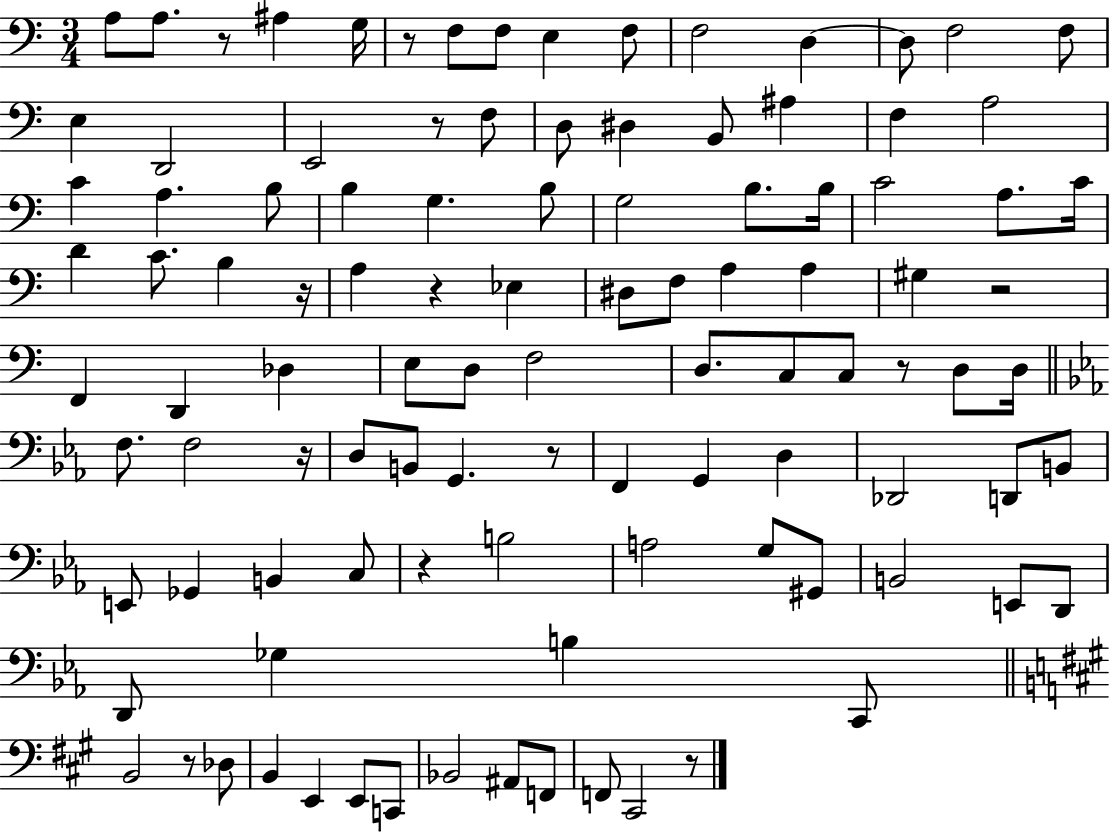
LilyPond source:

{
  \clef bass
  \numericTimeSignature
  \time 3/4
  \key c \major
  a8 a8. r8 ais4 g16 | r8 f8 f8 e4 f8 | f2 d4~ | d8 f2 f8 | \break e4 d,2 | e,2 r8 f8 | d8 dis4 b,8 ais4 | f4 a2 | \break c'4 a4. b8 | b4 g4. b8 | g2 b8. b16 | c'2 a8. c'16 | \break d'4 c'8. b4 r16 | a4 r4 ees4 | dis8 f8 a4 a4 | gis4 r2 | \break f,4 d,4 des4 | e8 d8 f2 | d8. c8 c8 r8 d8 d16 | \bar "||" \break \key c \minor f8. f2 r16 | d8 b,8 g,4. r8 | f,4 g,4 d4 | des,2 d,8 b,8 | \break e,8 ges,4 b,4 c8 | r4 b2 | a2 g8 gis,8 | b,2 e,8 d,8 | \break d,8 ges4 b4 c,8 | \bar "||" \break \key a \major b,2 r8 des8 | b,4 e,4 e,8 c,8 | bes,2 ais,8 f,8 | f,8 cis,2 r8 | \break \bar "|."
}